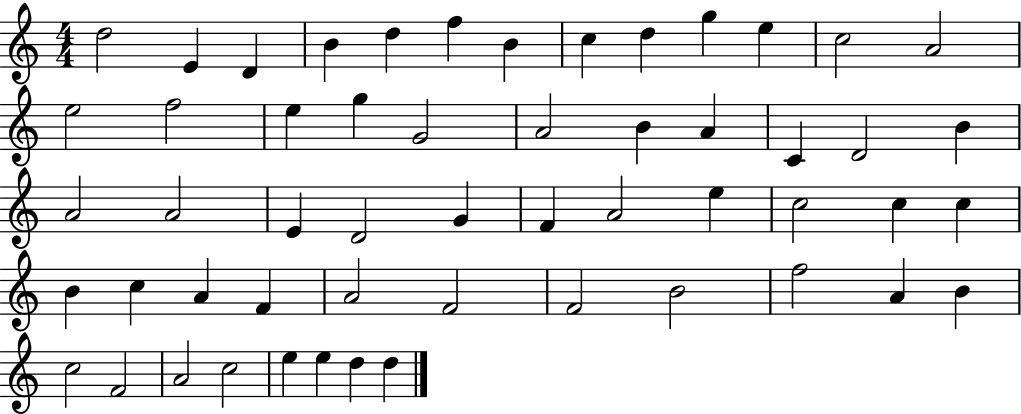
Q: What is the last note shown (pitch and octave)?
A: D5